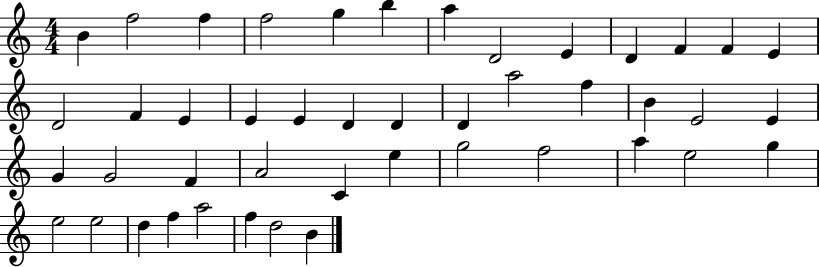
B4/q F5/h F5/q F5/h G5/q B5/q A5/q D4/h E4/q D4/q F4/q F4/q E4/q D4/h F4/q E4/q E4/q E4/q D4/q D4/q D4/q A5/h F5/q B4/q E4/h E4/q G4/q G4/h F4/q A4/h C4/q E5/q G5/h F5/h A5/q E5/h G5/q E5/h E5/h D5/q F5/q A5/h F5/q D5/h B4/q